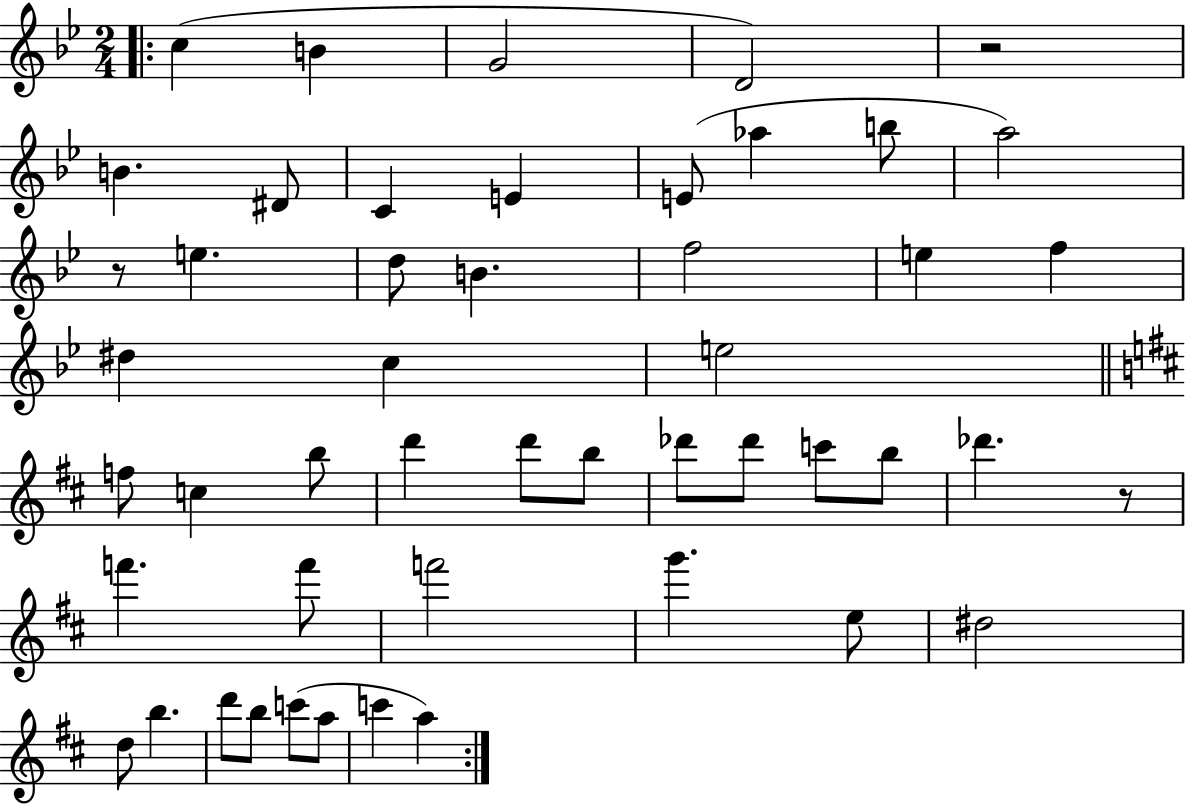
C5/q B4/q G4/h D4/h R/h B4/q. D#4/e C4/q E4/q E4/e Ab5/q B5/e A5/h R/e E5/q. D5/e B4/q. F5/h E5/q F5/q D#5/q C5/q E5/h F5/e C5/q B5/e D6/q D6/e B5/e Db6/e Db6/e C6/e B5/e Db6/q. R/e F6/q. F6/e F6/h G6/q. E5/e D#5/h D5/e B5/q. D6/e B5/e C6/e A5/e C6/q A5/q